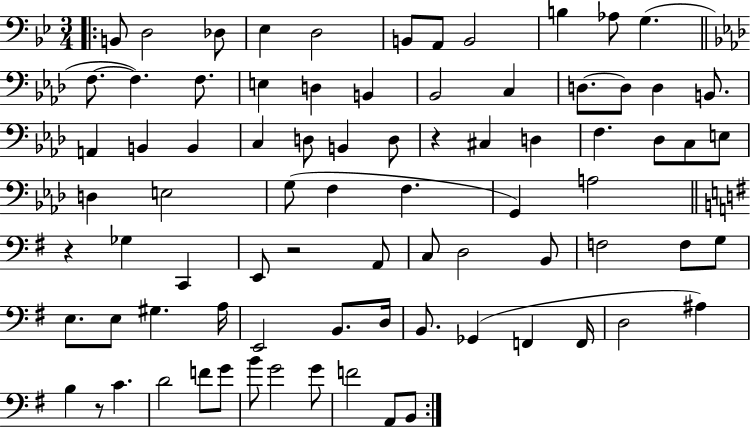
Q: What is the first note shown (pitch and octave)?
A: B2